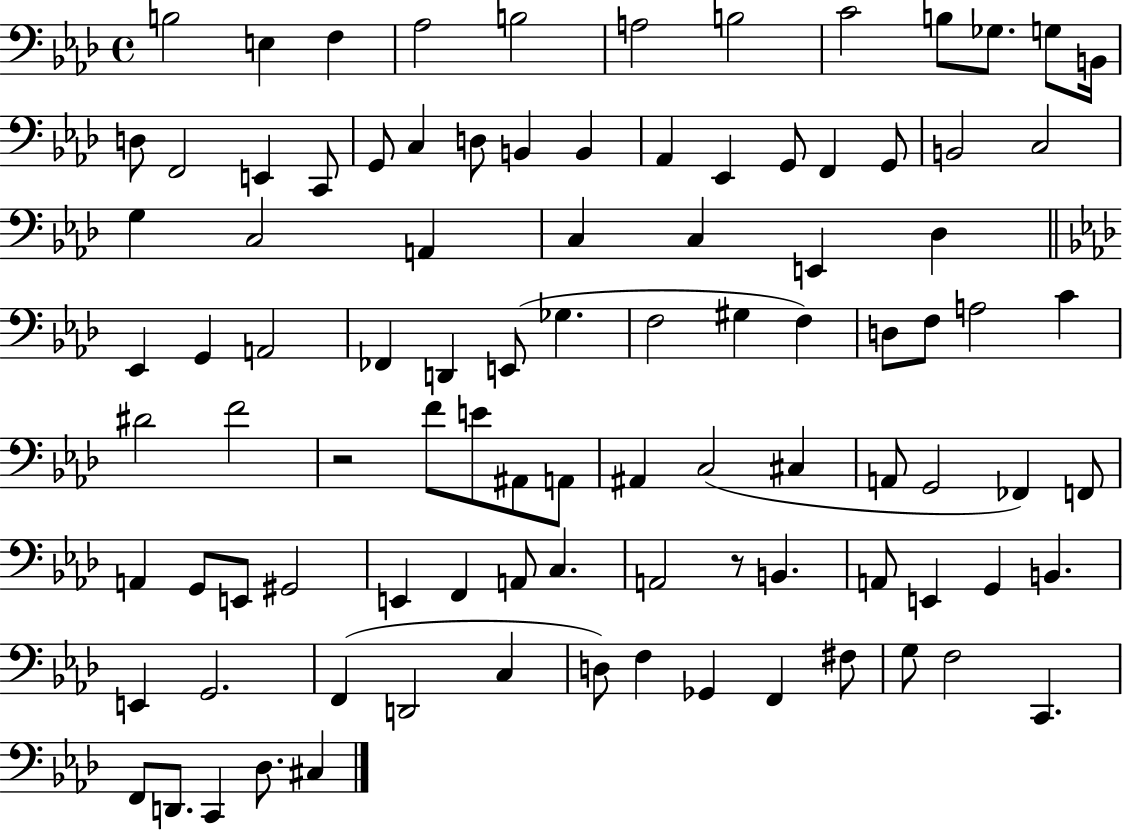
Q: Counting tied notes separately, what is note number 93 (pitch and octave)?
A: Db3